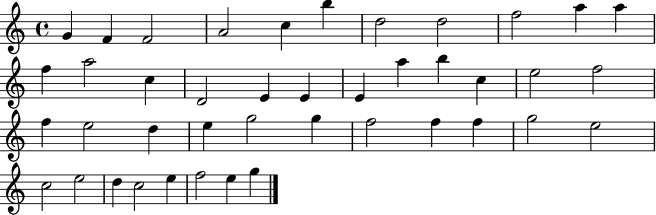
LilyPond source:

{
  \clef treble
  \time 4/4
  \defaultTimeSignature
  \key c \major
  g'4 f'4 f'2 | a'2 c''4 b''4 | d''2 d''2 | f''2 a''4 a''4 | \break f''4 a''2 c''4 | d'2 e'4 e'4 | e'4 a''4 b''4 c''4 | e''2 f''2 | \break f''4 e''2 d''4 | e''4 g''2 g''4 | f''2 f''4 f''4 | g''2 e''2 | \break c''2 e''2 | d''4 c''2 e''4 | f''2 e''4 g''4 | \bar "|."
}